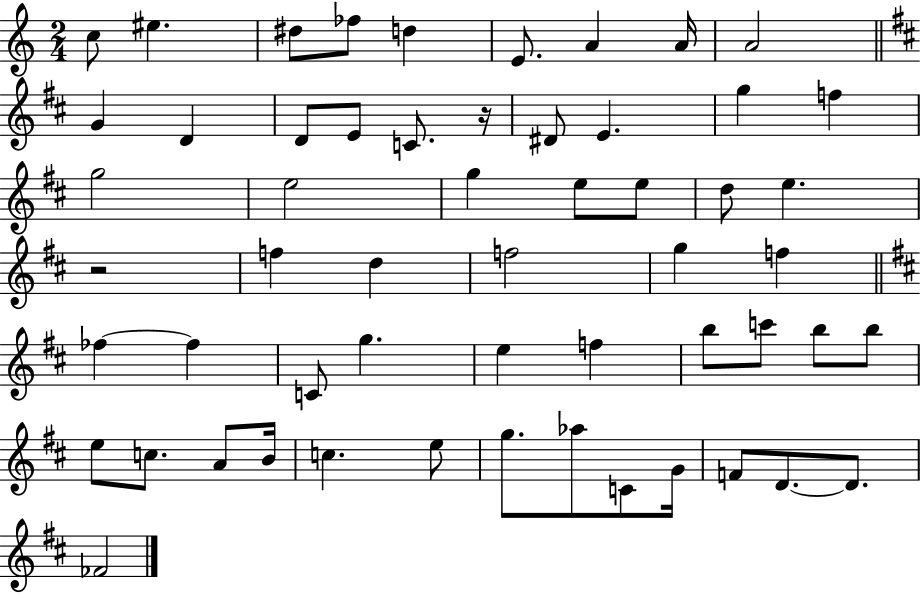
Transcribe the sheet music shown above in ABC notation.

X:1
T:
M:2/4
L:1/8
K:C
c ^e3 | ^d _f =d2 | E3/2 A2 A/2 | A4 ||
K:Bm
G2 D2 | D E =C3/2 z/2 | ^D E3 | g2 =f2 |
g4 | e4 | g2 e e | d e3 |
z4 | =f2 d2 | =f4 | g2 =f2 ||
K:D
_f2- _f2 | =C g3 | e2 =f2 | b =c' b b |
e =c3/2 A B/2 | =c3 e | g3/2 _a =C G/2 | =F D3/2- D3/2 |
_F4 |]